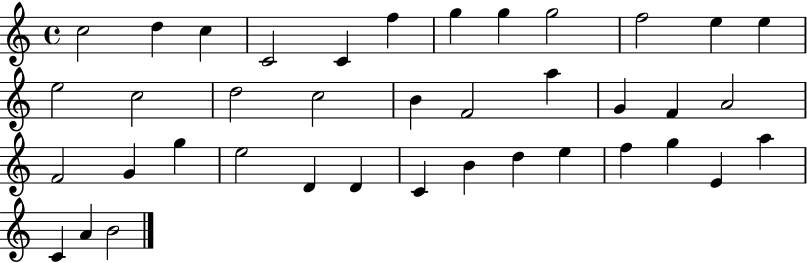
{
  \clef treble
  \time 4/4
  \defaultTimeSignature
  \key c \major
  c''2 d''4 c''4 | c'2 c'4 f''4 | g''4 g''4 g''2 | f''2 e''4 e''4 | \break e''2 c''2 | d''2 c''2 | b'4 f'2 a''4 | g'4 f'4 a'2 | \break f'2 g'4 g''4 | e''2 d'4 d'4 | c'4 b'4 d''4 e''4 | f''4 g''4 e'4 a''4 | \break c'4 a'4 b'2 | \bar "|."
}